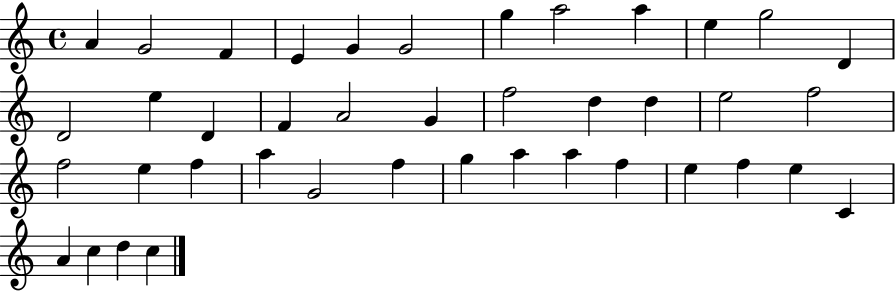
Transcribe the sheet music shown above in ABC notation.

X:1
T:
M:C
L:1/8
K:C
A2 G4 F2 | E2 G2 G4 | g2 a4 a2 | e2 g4 D2 |
D4 e2 D2 | F2 A4 G2 | f4 d2 d2 | e4 f4 |
f4 e2 f2 | a2 G4 f2 | g2 a2 a2 f2 | e2 f2 e2 C2 |
A2 c2 d2 c2 |]